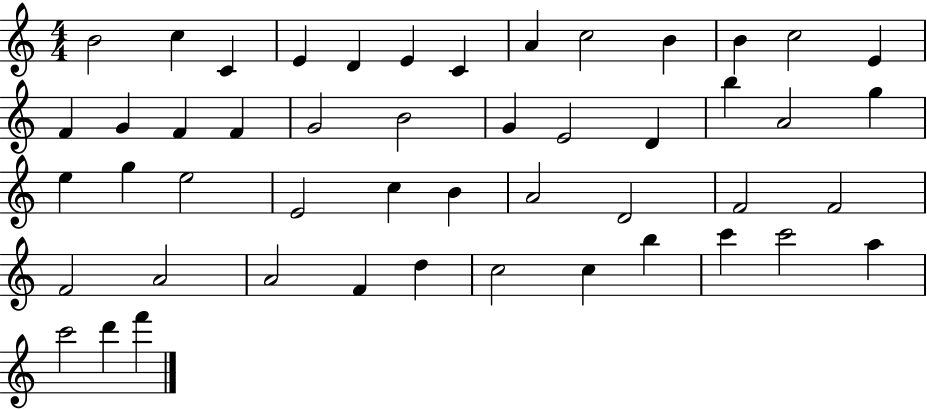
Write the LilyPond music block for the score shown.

{
  \clef treble
  \numericTimeSignature
  \time 4/4
  \key c \major
  b'2 c''4 c'4 | e'4 d'4 e'4 c'4 | a'4 c''2 b'4 | b'4 c''2 e'4 | \break f'4 g'4 f'4 f'4 | g'2 b'2 | g'4 e'2 d'4 | b''4 a'2 g''4 | \break e''4 g''4 e''2 | e'2 c''4 b'4 | a'2 d'2 | f'2 f'2 | \break f'2 a'2 | a'2 f'4 d''4 | c''2 c''4 b''4 | c'''4 c'''2 a''4 | \break c'''2 d'''4 f'''4 | \bar "|."
}